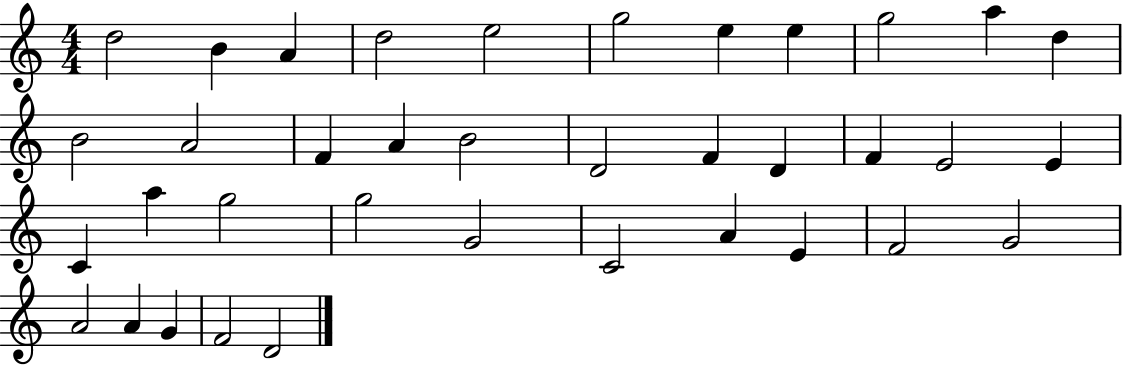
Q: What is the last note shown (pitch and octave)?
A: D4